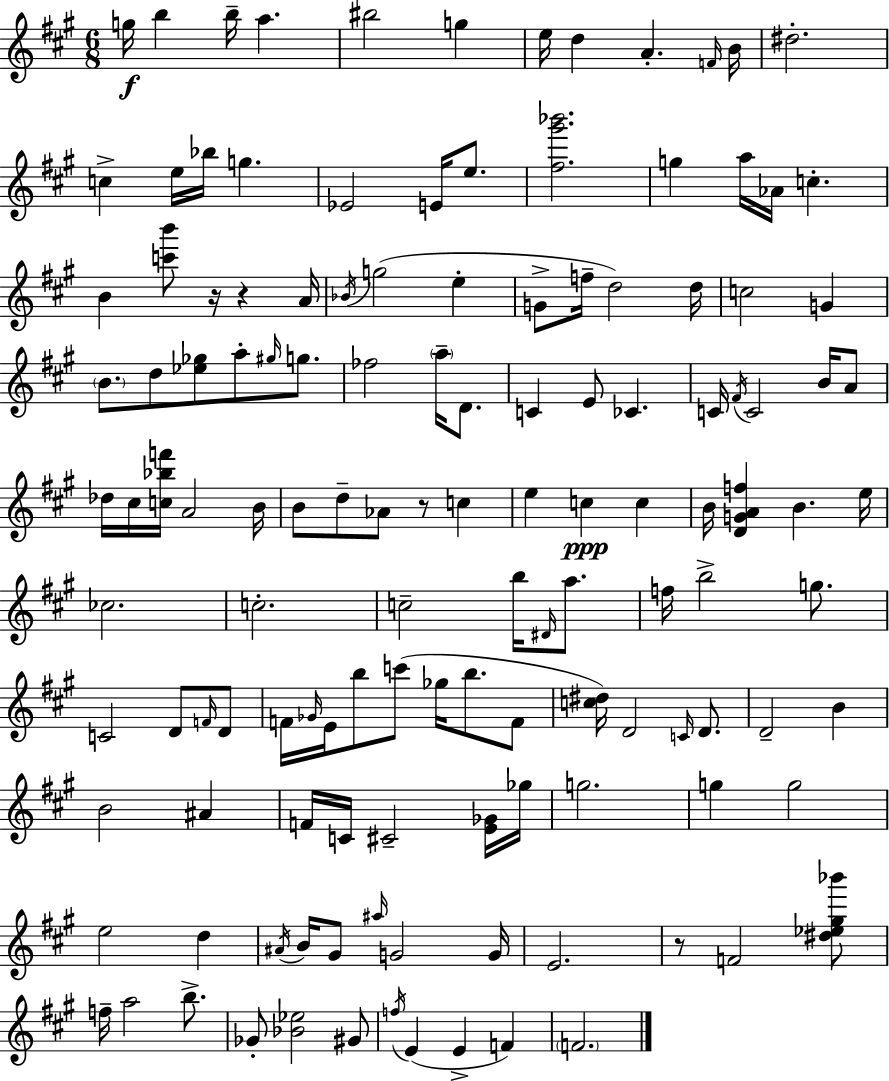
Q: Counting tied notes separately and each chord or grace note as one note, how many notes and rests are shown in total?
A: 132